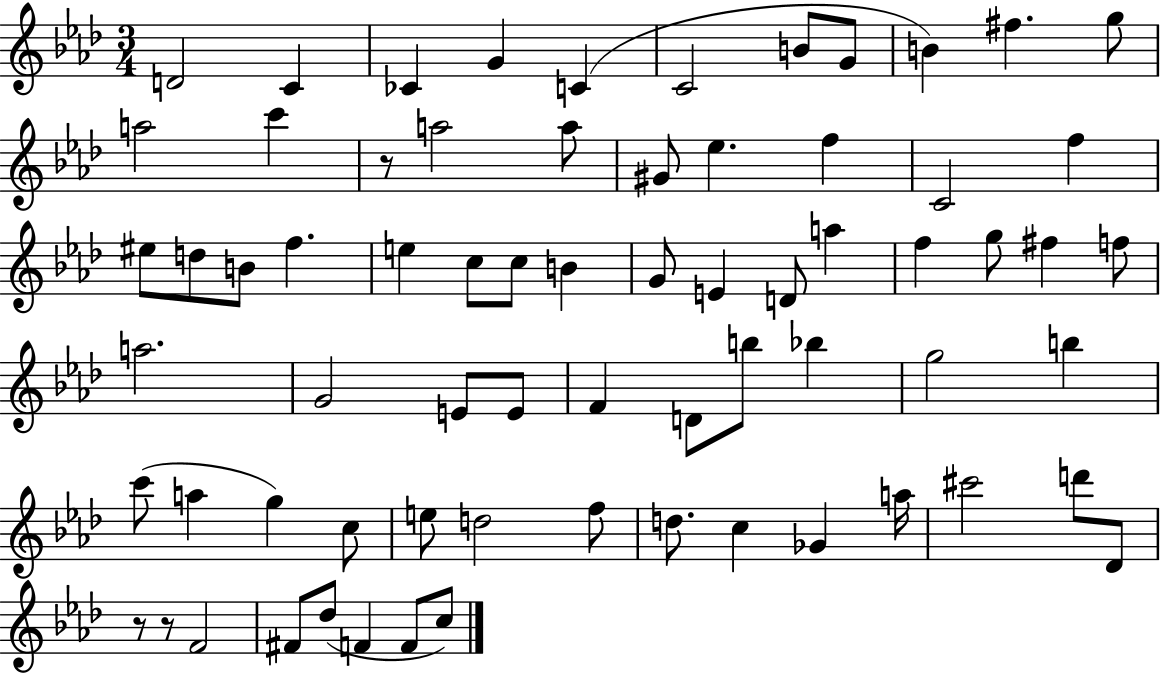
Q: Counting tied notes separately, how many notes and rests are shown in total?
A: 69